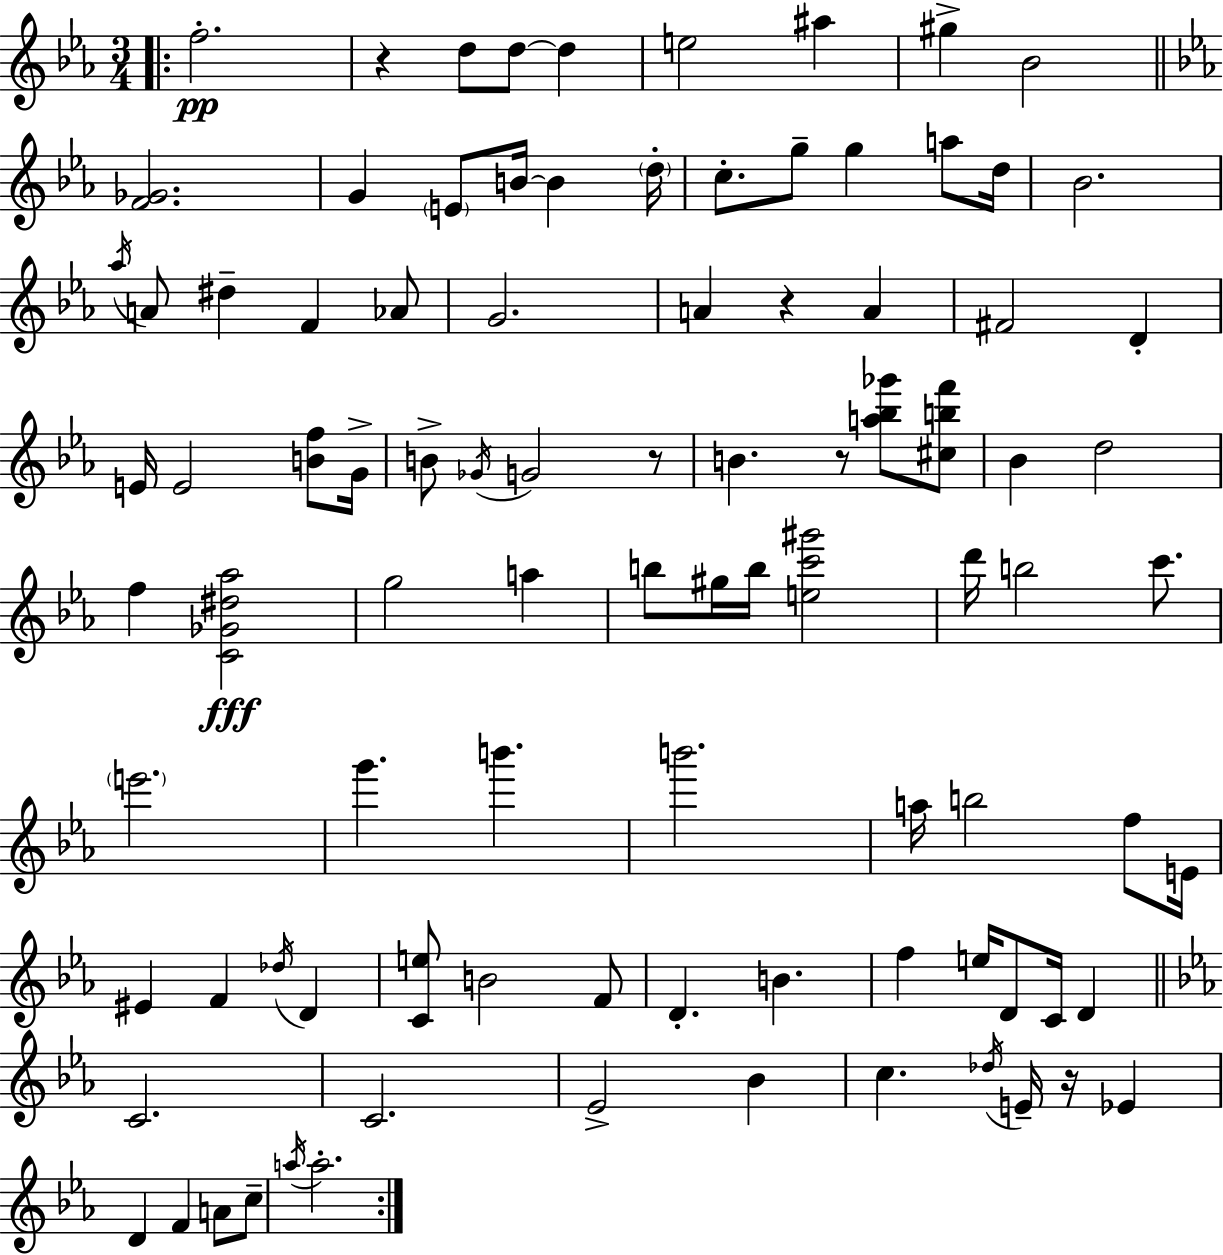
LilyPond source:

{
  \clef treble
  \numericTimeSignature
  \time 3/4
  \key c \minor
  \repeat volta 2 { \bar ".|:" f''2.-.\pp | r4 d''8 d''8~ d''4 | e''2 ais''4 | gis''4-> bes'2 | \break \bar "||" \break \key ees \major <f' ges'>2. | g'4 \parenthesize e'8 b'16~ b'4 \parenthesize d''16-. | c''8.-. g''8-- g''4 a''8 d''16 | bes'2. | \break \acciaccatura { aes''16 } a'8 dis''4-- f'4 aes'8 | g'2. | a'4 r4 a'4 | fis'2 d'4-. | \break e'16 e'2 <b' f''>8 g'16-> | b'8-> \acciaccatura { ges'16 } g'2 r8 | b'4. r8 <a'' bes'' ges'''>8 <cis'' b'' f'''>8 | bes'4 d''2 | \break f''4 <c' ges' dis'' aes''>2\fff | g''2 a''4 | b''8 gis''16 b''16 <e'' c''' gis'''>2 | d'''16 b''2 c'''8. | \break \parenthesize e'''2. | g'''4. b'''4. | b'''2. | a''16 b''2 f''8 e'16 | \break eis'4 f'4 \acciaccatura { des''16 } d'4 | <c' e''>8 b'2 f'8 | d'4.-. b'4. | f''4 e''16 d'8 c'16 d'4 | \break \bar "||" \break \key ees \major c'2. | c'2. | ees'2-> bes'4 | c''4. \acciaccatura { des''16 } e'16-- r16 ees'4 | \break d'4 f'4 a'8 c''8-- | \acciaccatura { a''16 } a''2.-. | }
}